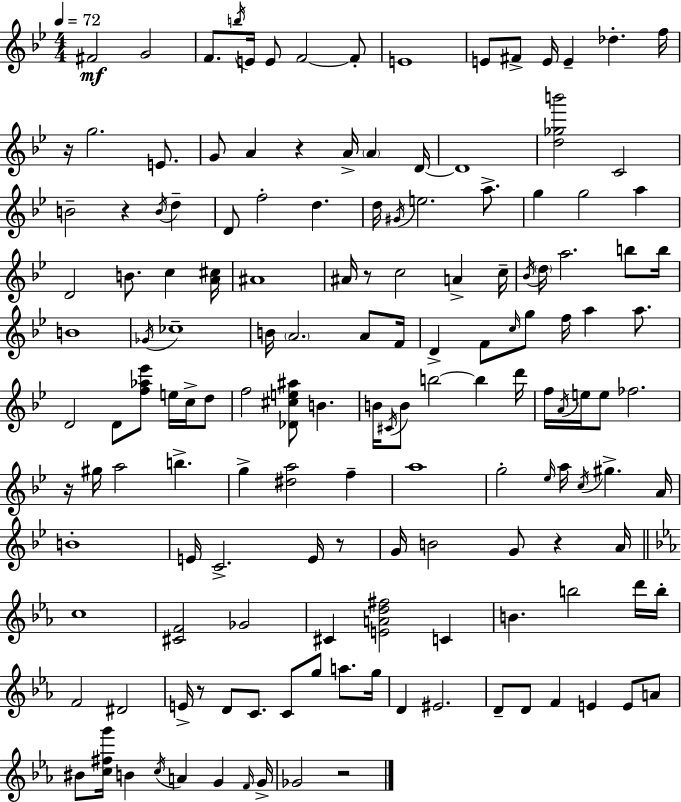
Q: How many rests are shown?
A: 9